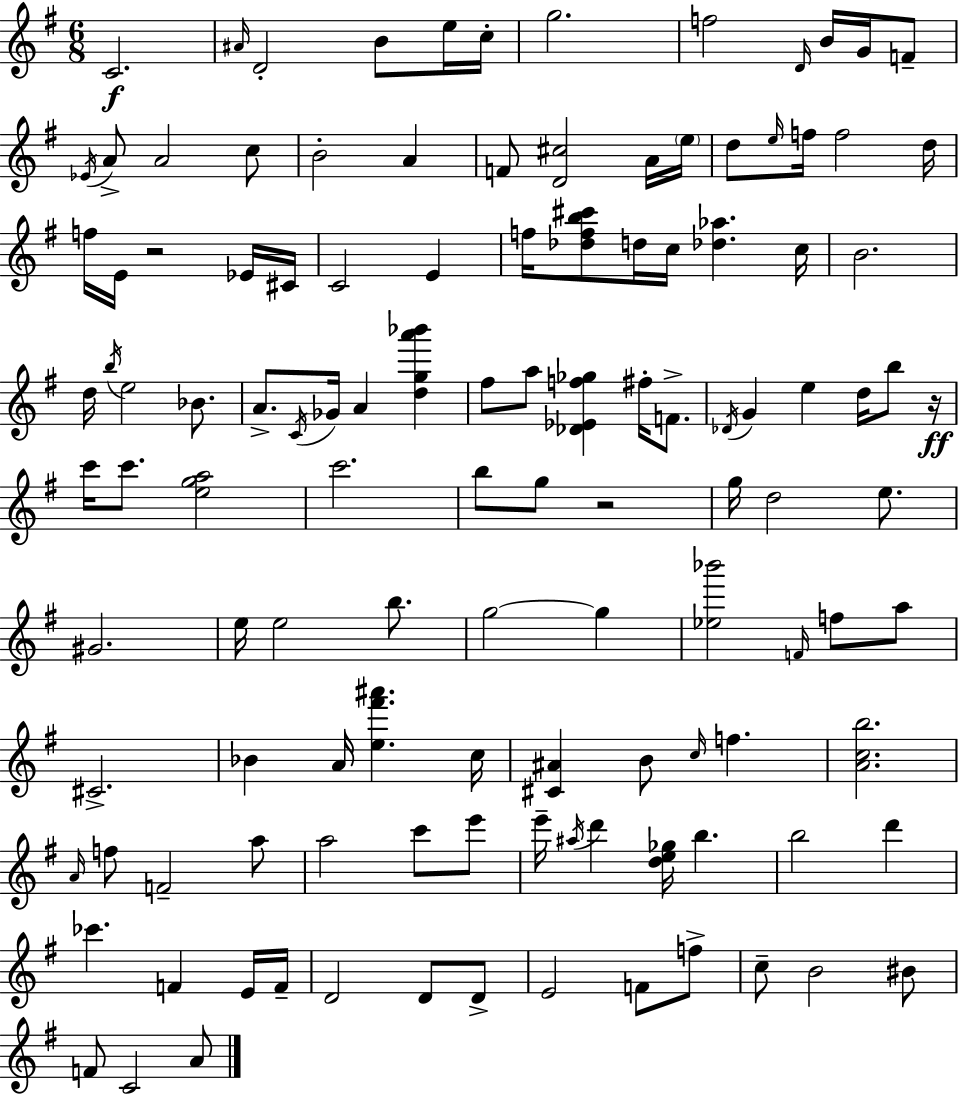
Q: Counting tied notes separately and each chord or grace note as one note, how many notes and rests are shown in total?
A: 121